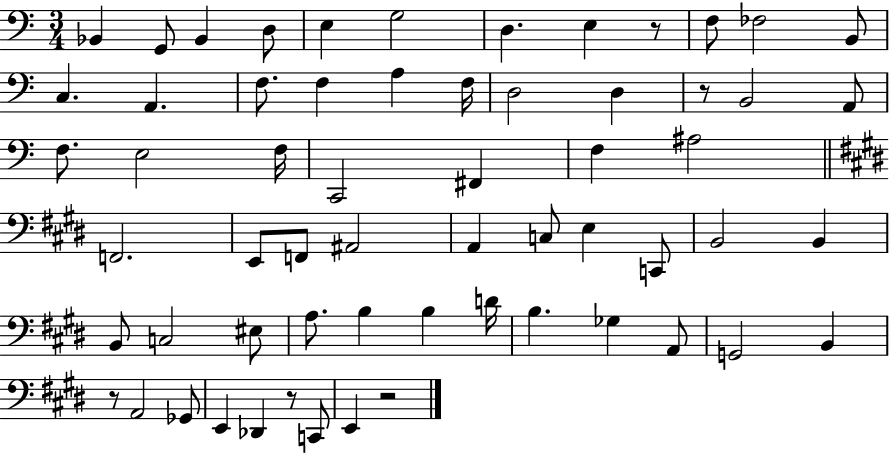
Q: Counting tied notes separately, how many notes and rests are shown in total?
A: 61